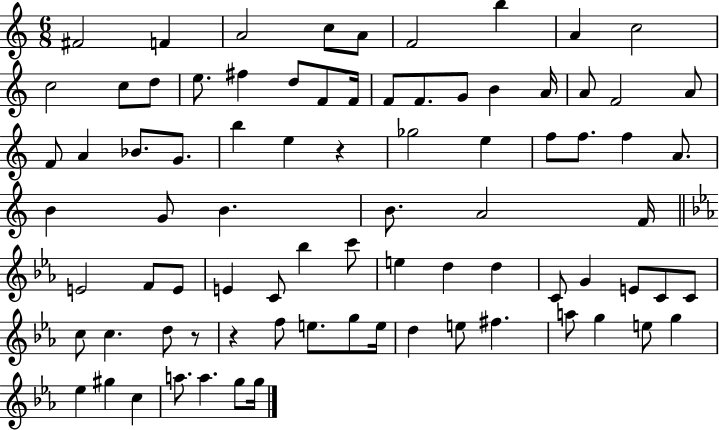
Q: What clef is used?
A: treble